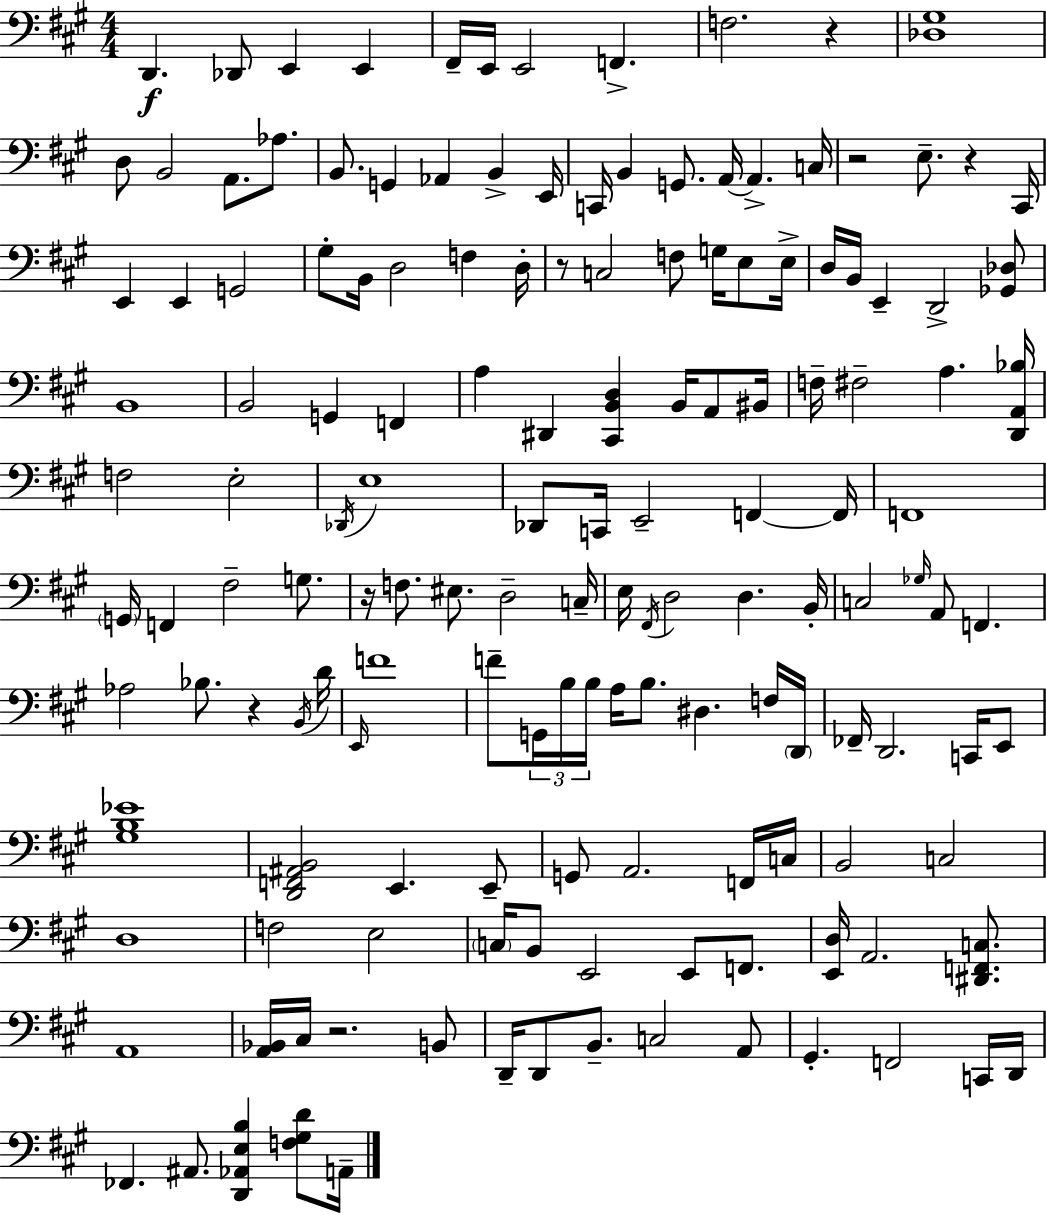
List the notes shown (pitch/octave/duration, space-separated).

D2/q. Db2/e E2/q E2/q F#2/s E2/s E2/h F2/q. F3/h. R/q [Db3,G#3]/w D3/e B2/h A2/e. Ab3/e. B2/e. G2/q Ab2/q B2/q E2/s C2/s B2/q G2/e. A2/s A2/q. C3/s R/h E3/e. R/q C#2/s E2/q E2/q G2/h G#3/e B2/s D3/h F3/q D3/s R/e C3/h F3/e G3/s E3/e E3/s D3/s B2/s E2/q D2/h [Gb2,Db3]/e B2/w B2/h G2/q F2/q A3/q D#2/q [C#2,B2,D3]/q B2/s A2/e B#2/s F3/s F#3/h A3/q. [D2,A2,Bb3]/s F3/h E3/h {Db2/s} E3/w Db2/e C2/s E2/h F2/q F2/s F2/w G2/s F2/q F#3/h G3/e. R/s F3/e. E#3/e. D3/h C3/s E3/s {F#2/s} D3/h D3/q. B2/s C3/h {Gb3/s} A2/e F2/q. Ab3/h Bb3/e. R/q {B2/s} D4/s {E2/s} F4/w F4/e 3(G2/s B3/s B3/s) A3/s B3/e. D#3/q. F3/s D2/s Fb2/s D2/h. C2/s E2/e [G#3,B3,Eb4]/w [D2,F2,A#2,B2]/h E2/q. E2/e G2/e A2/h. F2/s C3/s B2/h C3/h D3/w F3/h E3/h C3/s B2/e E2/h E2/e F2/e. [E2,D3]/s A2/h. [D#2,F2,C3]/e. A2/w [A2,Bb2]/s C#3/s R/h. B2/e D2/s D2/e B2/e. C3/h A2/e G#2/q. F2/h C2/s D2/s Fb2/q. A#2/e. [D2,Ab2,E3,B3]/q [F3,G#3,D4]/e A2/s